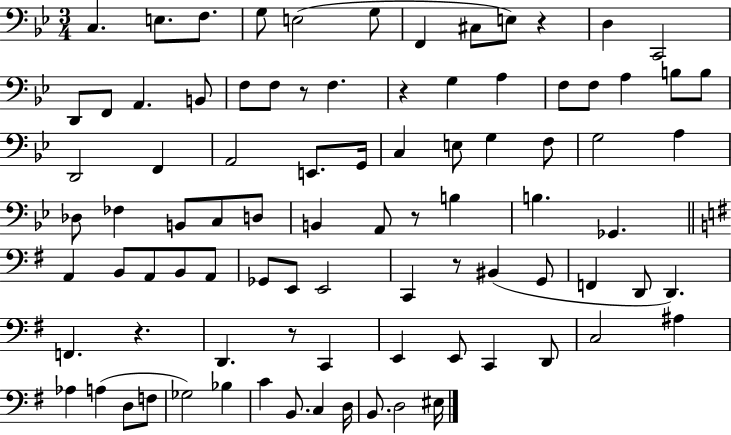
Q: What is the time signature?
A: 3/4